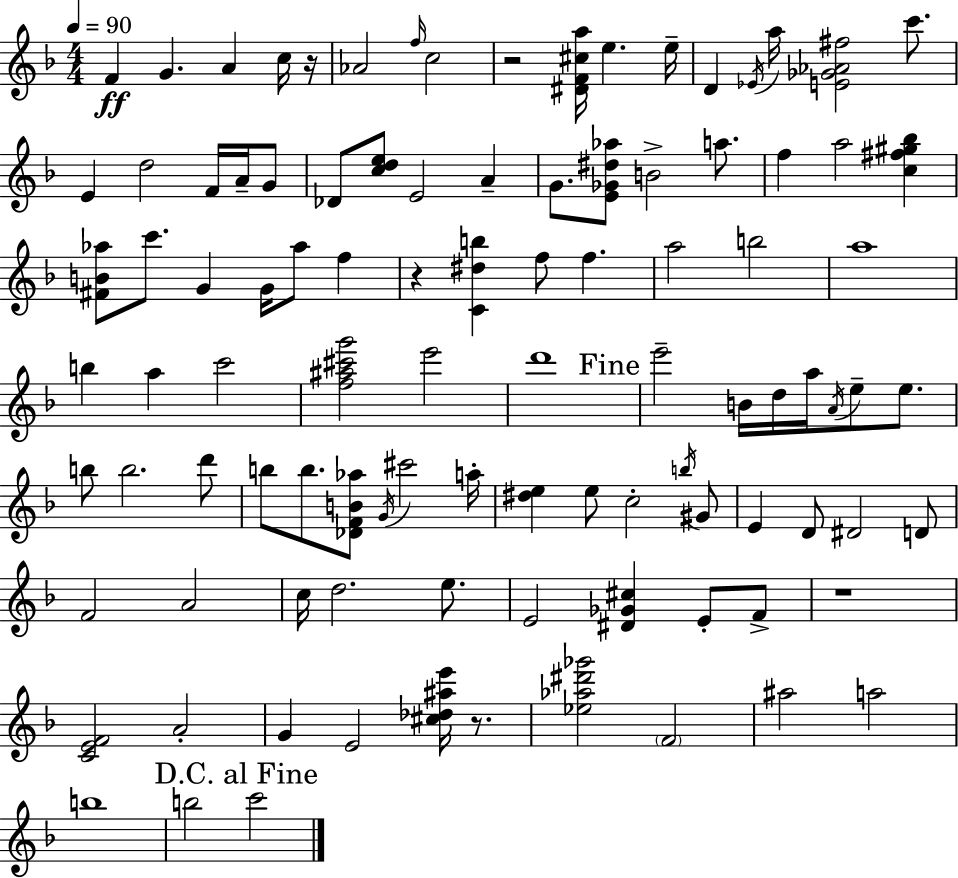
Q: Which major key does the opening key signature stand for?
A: F major